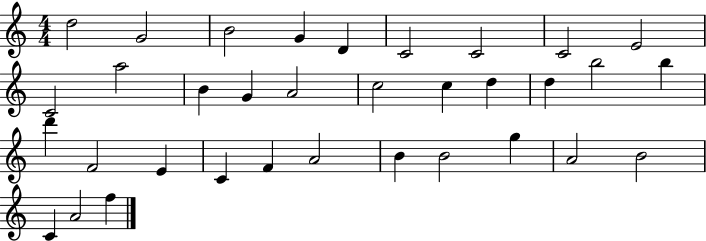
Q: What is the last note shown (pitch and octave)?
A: F5